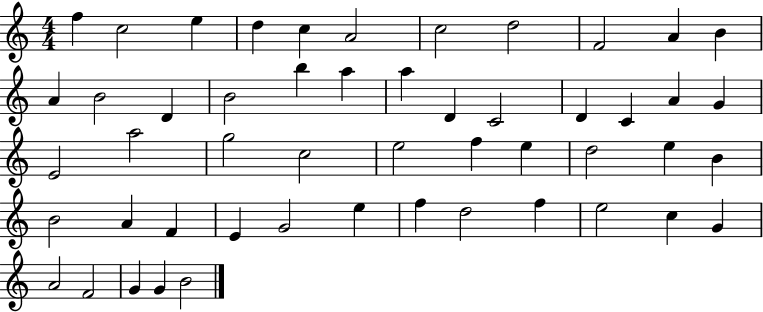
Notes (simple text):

F5/q C5/h E5/q D5/q C5/q A4/h C5/h D5/h F4/h A4/q B4/q A4/q B4/h D4/q B4/h B5/q A5/q A5/q D4/q C4/h D4/q C4/q A4/q G4/q E4/h A5/h G5/h C5/h E5/h F5/q E5/q D5/h E5/q B4/q B4/h A4/q F4/q E4/q G4/h E5/q F5/q D5/h F5/q E5/h C5/q G4/q A4/h F4/h G4/q G4/q B4/h